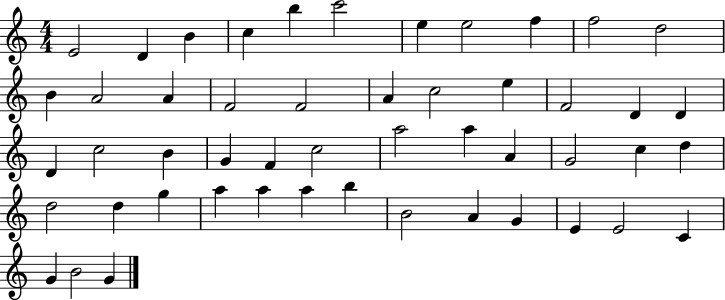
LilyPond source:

{
  \clef treble
  \numericTimeSignature
  \time 4/4
  \key c \major
  e'2 d'4 b'4 | c''4 b''4 c'''2 | e''4 e''2 f''4 | f''2 d''2 | \break b'4 a'2 a'4 | f'2 f'2 | a'4 c''2 e''4 | f'2 d'4 d'4 | \break d'4 c''2 b'4 | g'4 f'4 c''2 | a''2 a''4 a'4 | g'2 c''4 d''4 | \break d''2 d''4 g''4 | a''4 a''4 a''4 b''4 | b'2 a'4 g'4 | e'4 e'2 c'4 | \break g'4 b'2 g'4 | \bar "|."
}